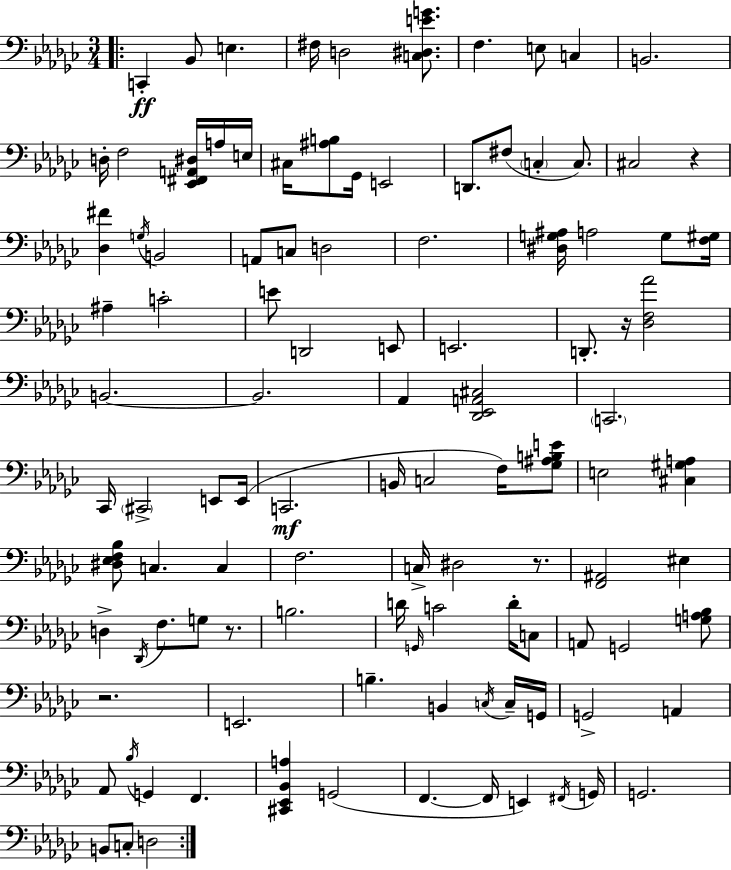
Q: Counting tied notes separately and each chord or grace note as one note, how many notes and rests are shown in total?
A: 108